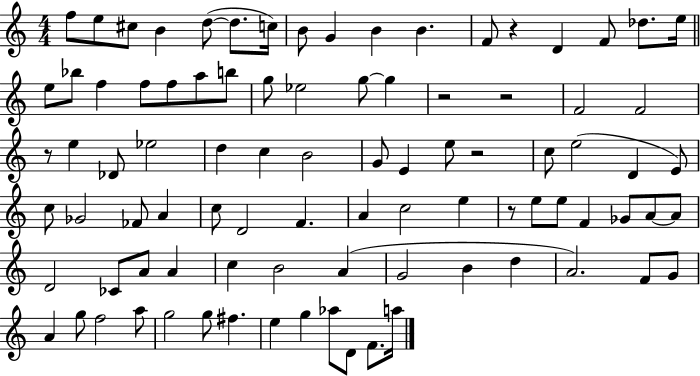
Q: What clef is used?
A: treble